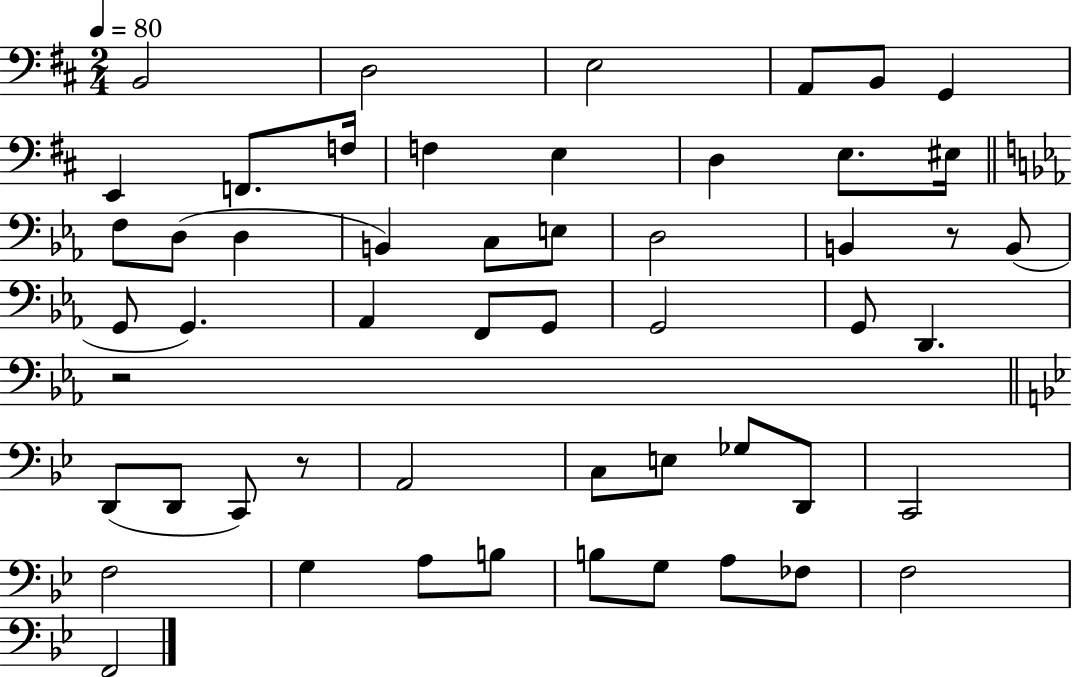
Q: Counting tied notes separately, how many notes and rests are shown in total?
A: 53